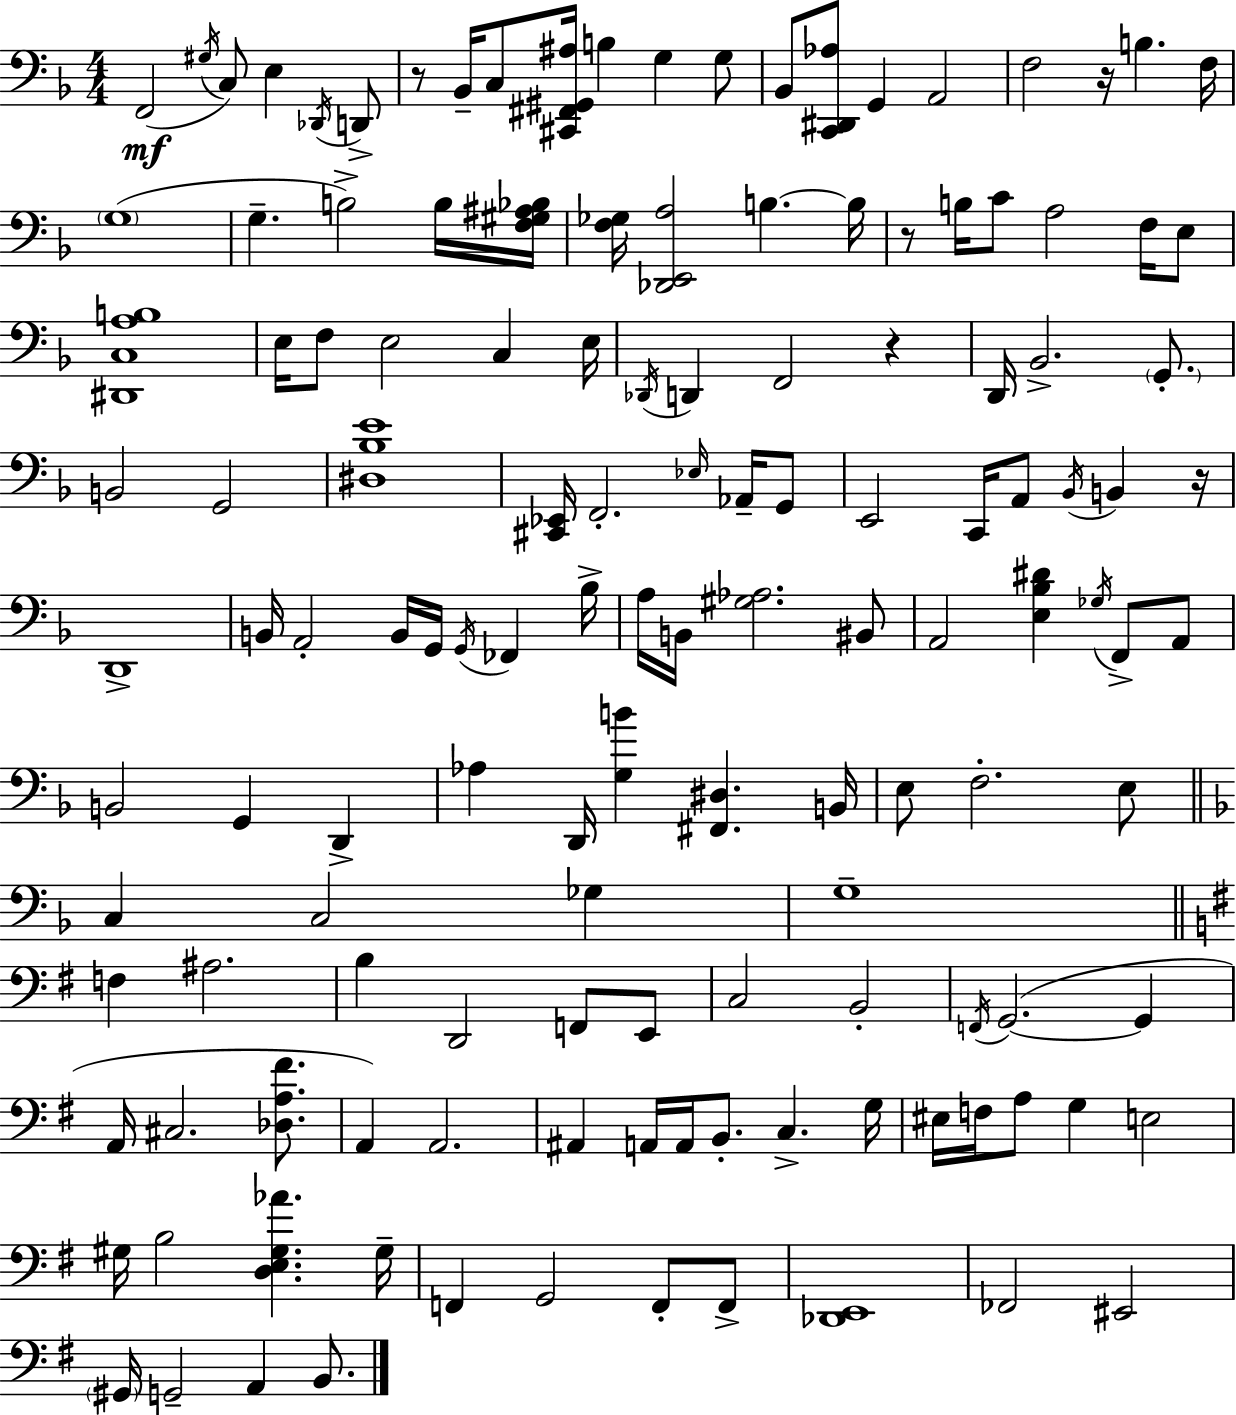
{
  \clef bass
  \numericTimeSignature
  \time 4/4
  \key f \major
  f,2(\mf \acciaccatura { gis16 } c8) e4 \acciaccatura { des,16 } d,8-> | r8 bes,16-- c8 <cis, fis, gis, ais>16 b4 g4 g8 | bes,8 <c, dis, aes>8 g,4 a,2 | f2 r16 b4. f16 | \break \parenthesize g1( | g4.-- b2->) b16 <f gis ais bes>16 | <f ges>16 <des, e, a>2 b4.~ b16 | r8 b16 c'8 a2 f16 e8 | \break <dis, c a b>1 | e16 f8 e2 c4 e16 | \acciaccatura { des,16 } d,4 f,2 r4 | d,16 bes,2.-> \parenthesize g,8.-. | \break b,2 g,2 | <dis bes e'>1 | <cis, ees,>16 f,2.-. \grace { ees16 } aes,16-- g,8 | e,2 c,16 a,8 \acciaccatura { bes,16 } b,4 r16 | \break d,1-> | b,16 a,2-. b,16 g,16 \acciaccatura { g,16 } fes,4 bes16-> | a16 b,16 <gis aes>2. bis,8 | a,2 <e bes dis'>4 \acciaccatura { ges16 } f,8-> a,8 | \break b,2 g,4 d,4-> | aes4 d,16 <g b'>4 <fis, dis>4. b,16 | e8 f2.-. e8 | \bar "||" \break \key f \major c4 c2 ges4 | g1-- | \bar "||" \break \key g \major f4 ais2. | b4 d,2 f,8 e,8 | c2 b,2-. | \acciaccatura { f,16 } g,2.~( g,4 | \break a,16 cis2. <des a fis'>8. | a,4) a,2. | ais,4 a,16 a,16 b,8.-. c4.-> g16 | eis16 f16 a8 g4 e2 | \break gis16 b2 <d e gis aes'>4. gis16-- | f,4 g,2 f,8-. f,8-> | <des, e,>1 | fes,2 eis,2 | \break \parenthesize gis,16 g,2-- a,4 b,8. | \bar "|."
}